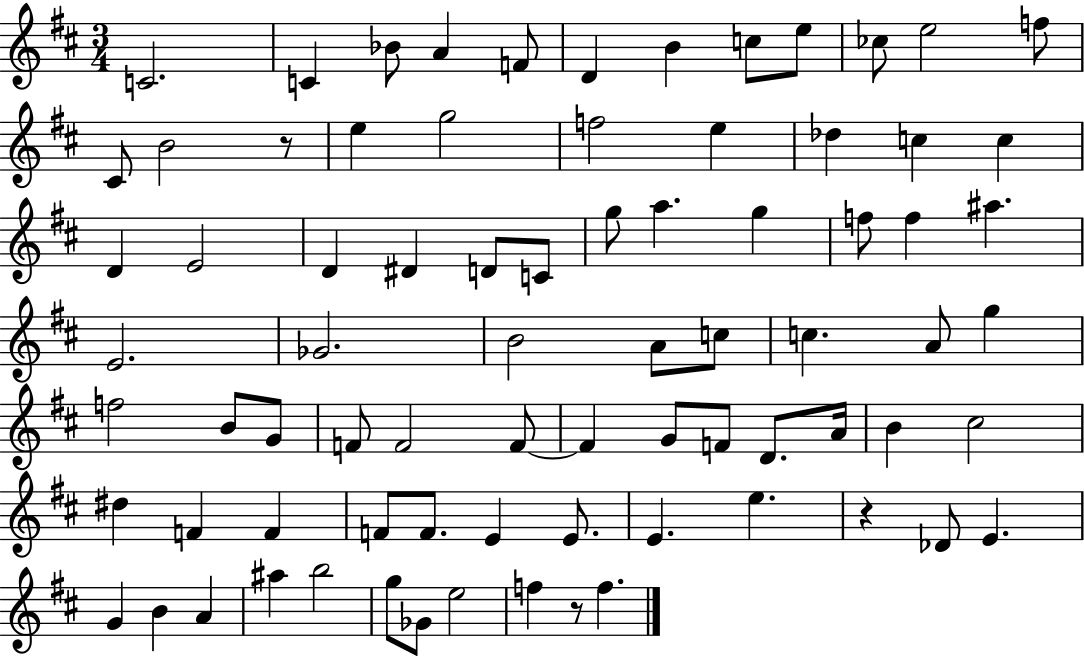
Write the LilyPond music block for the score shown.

{
  \clef treble
  \numericTimeSignature
  \time 3/4
  \key d \major
  c'2. | c'4 bes'8 a'4 f'8 | d'4 b'4 c''8 e''8 | ces''8 e''2 f''8 | \break cis'8 b'2 r8 | e''4 g''2 | f''2 e''4 | des''4 c''4 c''4 | \break d'4 e'2 | d'4 dis'4 d'8 c'8 | g''8 a''4. g''4 | f''8 f''4 ais''4. | \break e'2. | ges'2. | b'2 a'8 c''8 | c''4. a'8 g''4 | \break f''2 b'8 g'8 | f'8 f'2 f'8~ | f'4 g'8 f'8 d'8. a'16 | b'4 cis''2 | \break dis''4 f'4 f'4 | f'8 f'8. e'4 e'8. | e'4. e''4. | r4 des'8 e'4. | \break g'4 b'4 a'4 | ais''4 b''2 | g''8 ges'8 e''2 | f''4 r8 f''4. | \break \bar "|."
}